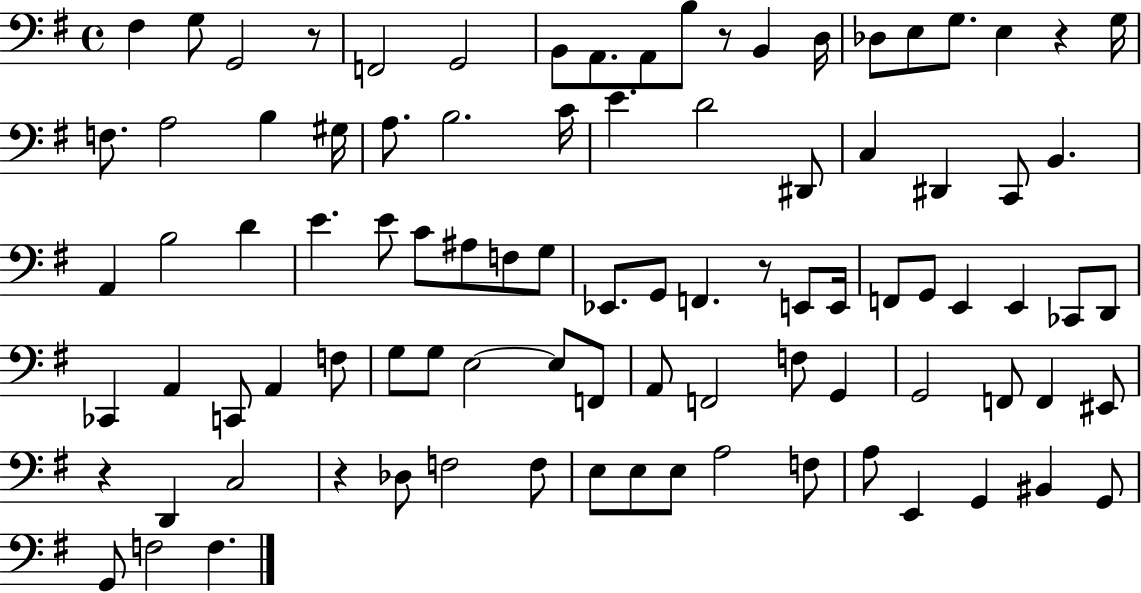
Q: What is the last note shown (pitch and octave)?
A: F3